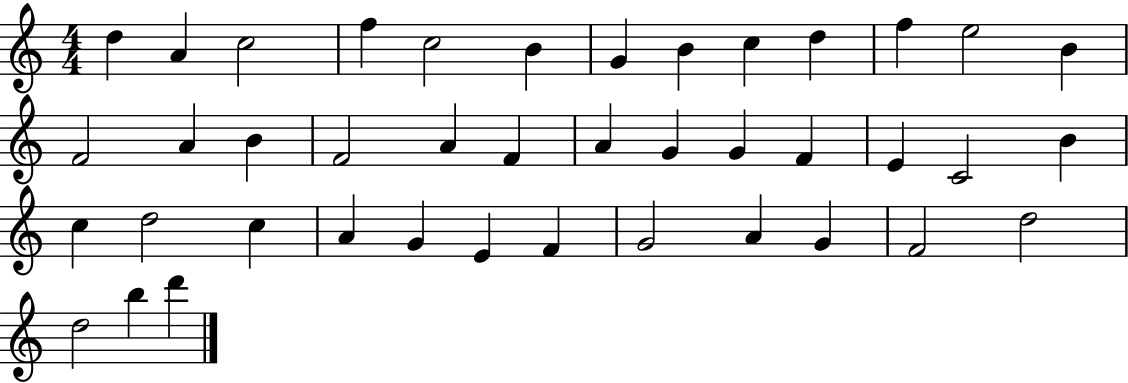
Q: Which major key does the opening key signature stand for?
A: C major